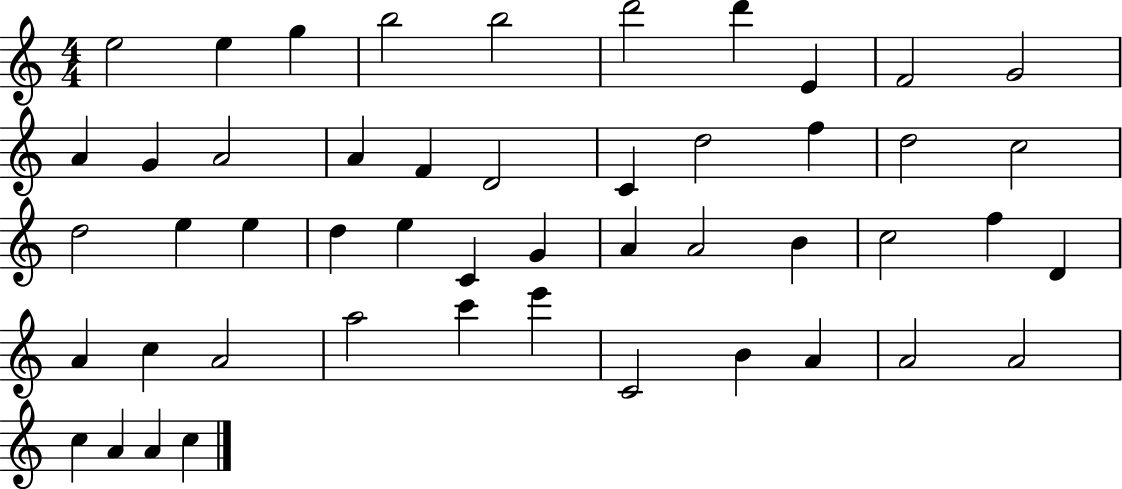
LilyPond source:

{
  \clef treble
  \numericTimeSignature
  \time 4/4
  \key c \major
  e''2 e''4 g''4 | b''2 b''2 | d'''2 d'''4 e'4 | f'2 g'2 | \break a'4 g'4 a'2 | a'4 f'4 d'2 | c'4 d''2 f''4 | d''2 c''2 | \break d''2 e''4 e''4 | d''4 e''4 c'4 g'4 | a'4 a'2 b'4 | c''2 f''4 d'4 | \break a'4 c''4 a'2 | a''2 c'''4 e'''4 | c'2 b'4 a'4 | a'2 a'2 | \break c''4 a'4 a'4 c''4 | \bar "|."
}